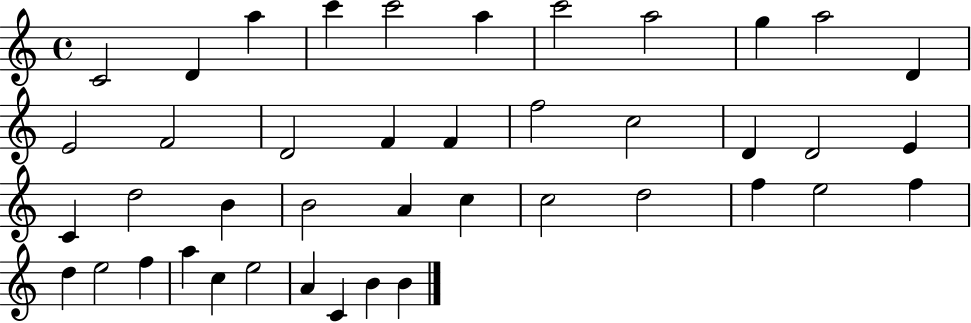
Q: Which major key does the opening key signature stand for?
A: C major